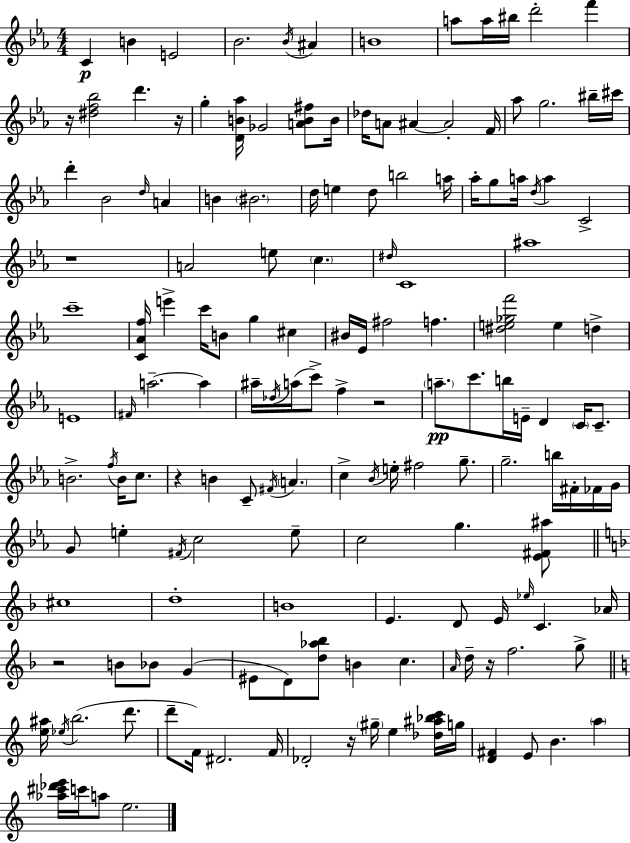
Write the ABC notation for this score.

X:1
T:
M:4/4
L:1/8
K:Eb
!p!C2 =B2 =E4 | B6 {/B/2} ^A2 | =B8 | =a =a/2 ^b/2 .d'4 f'2 |
z/2 [^dfb]4 =d'3 z/2 | .g2 [D=Ba]/2 _G4 [=A=B^f] =B/2 | _d/2 =A ^A2- .^A4 F/2 | a g6 !tenuto!^b/2 ^c'/2 |
.d'2 B4 {d/2} =A2 | =B2 ^B6 | d/2 =e2 d =b4 =a/2 | .a/2 g =a/2 {/d/2} =a2 !accent!C4 |
z8 | =A4 =e c3 | {^d/2} C8 | ^a8 |
!tenuto!c'8 | [CAf]/2 !accent!=e'2 c'/2 =B g2 ^c2 | ^B/2 E/2 ^f4 =f3 | [^d=e_gf']4 =e2 !accent!=d2 |
=E8 | {^F/2} !tenuto!=a6- =a2 | !tenuto!^a/2 {/_d/2} (=a/2 !accent!c') !accent!f2 z4 | !pp!!tenuto!=a3/2 c'3/2 =b/2 !tenuto!=E/2 D2 C/2 !tenuto!C3/2 |
!accent!=B6 {/f/2} =B/2 c3/2 | z2 =B2 !tenuto!C {/^F/2} =A3 | !accent!c2 {/B/2} .=e/2 ^f4 !tenuto!g3/2 | !tenuto!g6 =b/2 .^F/2 _F/2 G/2 |
G .=e2 {/^F/2} c4 !tenuto!=e | c4 g3 [E^F^a] ||
K:F
^c8 | .d8 | =B8 | E3 D E/2 {_e/2} C3 _A/2 |
z4 =B _B (G2 | ^E D) [d_ab] =B2 c3 | {A/2} !tenuto!d/2 z/2 f6 !accent!g ||
K:C
[e^a]/2 {/_e/2} (b6 d'3/2 | !tenuto!d' F/2) ^D6 F/2 | ._D4 z/2 !tenuto!^g/2 e2 [_d^a_bc']/2 =g/2 | [D^F]2 E B3 a2 |
[_a^c'_d'e']/2 =c'/2 =a e6 |]